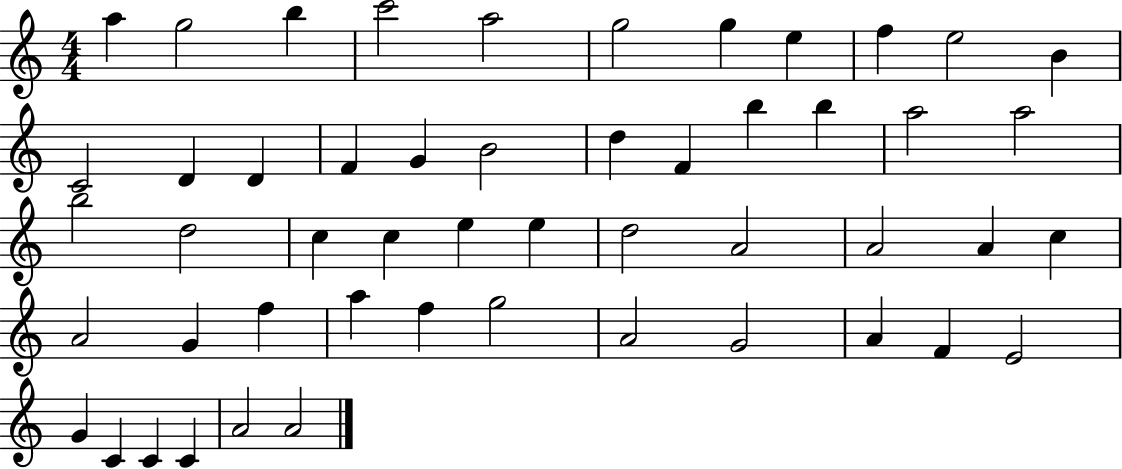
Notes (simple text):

A5/q G5/h B5/q C6/h A5/h G5/h G5/q E5/q F5/q E5/h B4/q C4/h D4/q D4/q F4/q G4/q B4/h D5/q F4/q B5/q B5/q A5/h A5/h B5/h D5/h C5/q C5/q E5/q E5/q D5/h A4/h A4/h A4/q C5/q A4/h G4/q F5/q A5/q F5/q G5/h A4/h G4/h A4/q F4/q E4/h G4/q C4/q C4/q C4/q A4/h A4/h